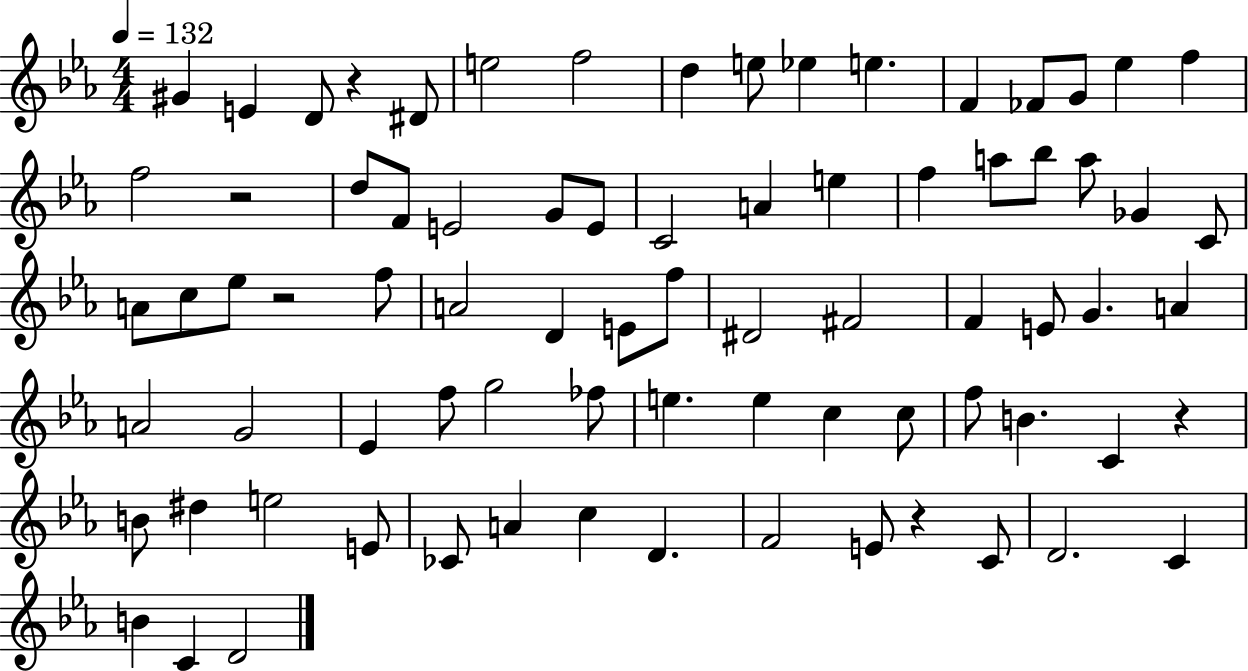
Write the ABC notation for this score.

X:1
T:
M:4/4
L:1/8
Q:1/4=132
K:Eb
^G2 =E2 D z2 ^D | =e4 f4 | d2 =e _e2 =e3 | F2 _F G e2 =f2 |
f4 z4 | d F =E4 G =E | C4 =A2 =e2 | f2 =a b =a _G2 C |
=A c e z4 f | =A4 D2 =E f | ^D4 ^F4 | F2 =E G3 =A2 |
=A4 G4 | E2 f g4 _f | =e3 =e2 c2 c | f =B3 C2 z2 |
=B ^d2 =e4 =E | _C =A2 =c2 D3 | F4 =E z2 C | D6 C2 |
=B2 C2 D4 |]